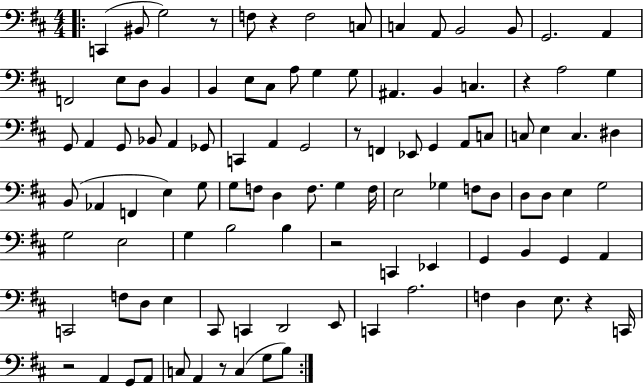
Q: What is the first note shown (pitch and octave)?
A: C2